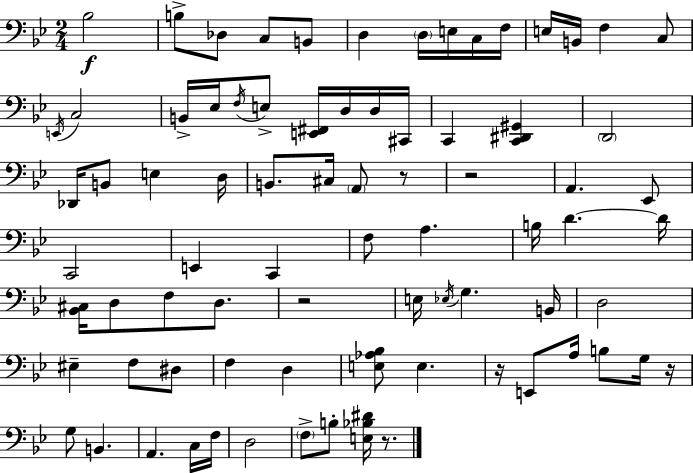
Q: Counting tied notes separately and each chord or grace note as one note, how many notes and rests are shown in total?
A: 79